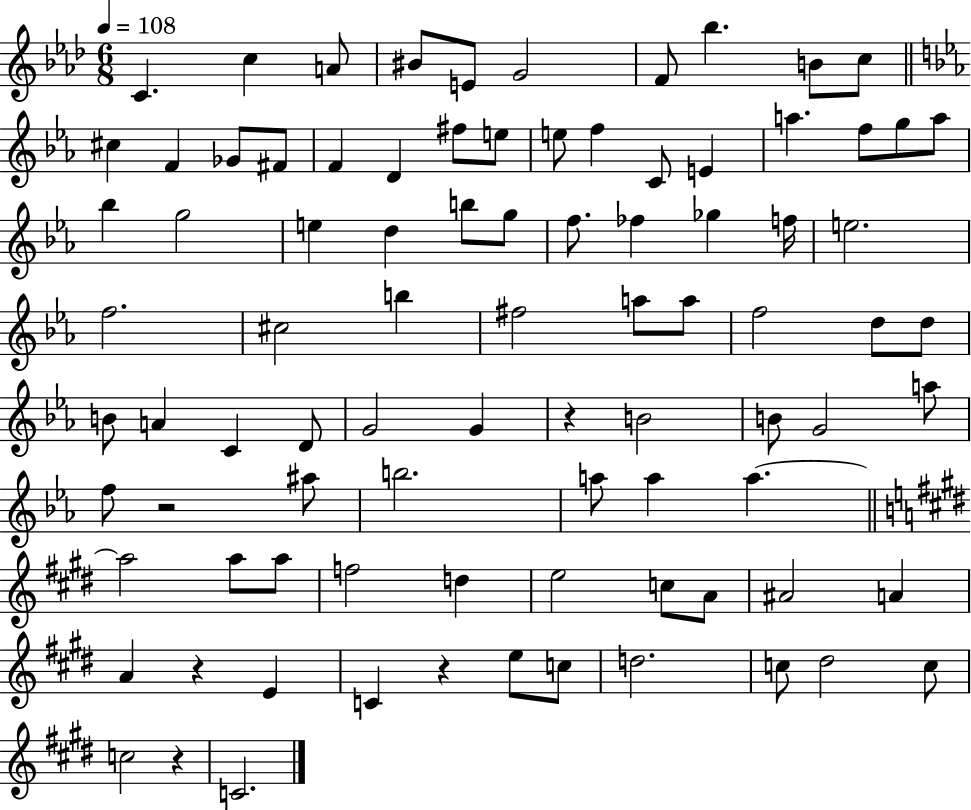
{
  \clef treble
  \numericTimeSignature
  \time 6/8
  \key aes \major
  \tempo 4 = 108
  c'4. c''4 a'8 | bis'8 e'8 g'2 | f'8 bes''4. b'8 c''8 | \bar "||" \break \key ees \major cis''4 f'4 ges'8 fis'8 | f'4 d'4 fis''8 e''8 | e''8 f''4 c'8 e'4 | a''4. f''8 g''8 a''8 | \break bes''4 g''2 | e''4 d''4 b''8 g''8 | f''8. fes''4 ges''4 f''16 | e''2. | \break f''2. | cis''2 b''4 | fis''2 a''8 a''8 | f''2 d''8 d''8 | \break b'8 a'4 c'4 d'8 | g'2 g'4 | r4 b'2 | b'8 g'2 a''8 | \break f''8 r2 ais''8 | b''2. | a''8 a''4 a''4.~ | \bar "||" \break \key e \major a''2 a''8 a''8 | f''2 d''4 | e''2 c''8 a'8 | ais'2 a'4 | \break a'4 r4 e'4 | c'4 r4 e''8 c''8 | d''2. | c''8 dis''2 c''8 | \break c''2 r4 | c'2. | \bar "|."
}